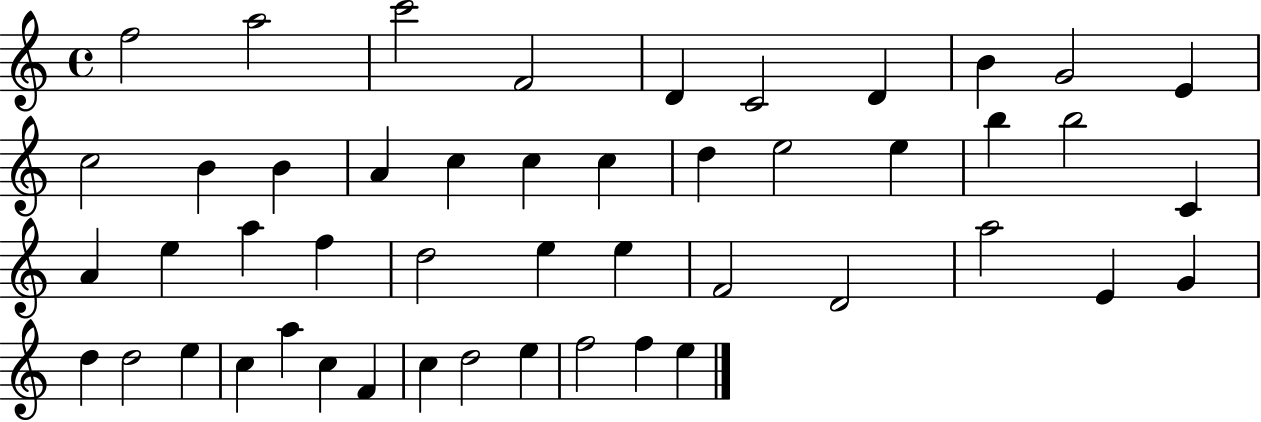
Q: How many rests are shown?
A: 0